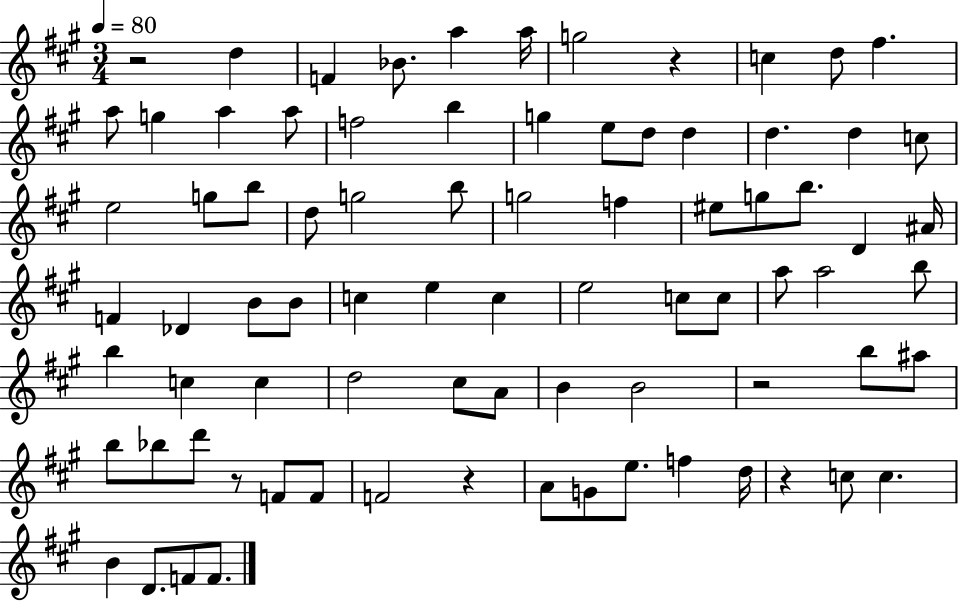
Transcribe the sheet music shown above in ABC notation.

X:1
T:
M:3/4
L:1/8
Q:1/4=80
K:A
z4 d2 | =F2 _B3/2 a2 a/2 | =g4 z2 | =c2 d f3 |
a =g2 a2 a | =f4 b2 | =g2 e d d2 | d3 d2 =c |
e4 =g b | d =g4 b | =g4 =f2 | ^e =g b3/2 D2 ^A/2 |
=F2 _D2 B B | =c2 e2 =c2 | e4 =c =c | a a4 b |
b2 =c2 =c2 | d4 c A | B2 B4 | z4 b ^a |
b _b d' z =F =F | =F4 z2 | A =G e3/2 =f2 d/2 | z2 =c =c3 |
B2 D3/2 =F =F3/2 |]